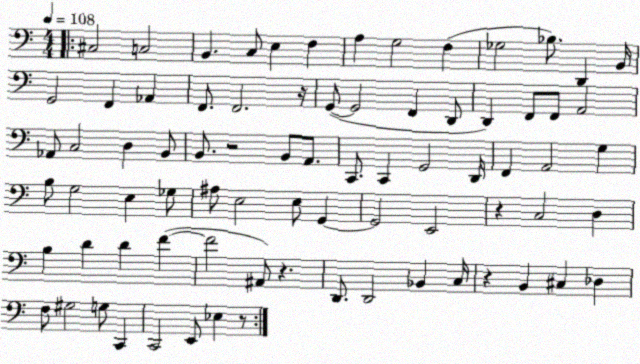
X:1
T:
M:4/4
L:1/8
Q:1/4=108
K:C clef=bass
|: ^C,4 =C,4 | B,,3 C, E,2 F,2 | A,2 G,4 (F,2 | _G,4 _B,3/2) D,,2 =B,,/2 |
G,,4 F,,2 _A,,2 | F,,3/2 F,,6 z/2 | (G,,- G,,4 F,,2 D,, | D,,2) F,, F,, A,,4 |
_A,, C,4 D,2 B,, | B,,3/2 z4 B,, A,,3/2 | C,,3/2 C,,2 G,,4 D,,/2 | F,,2 A,,4 G,2 |
B, G,4 E,2 _G, | ^A, E,4 E, G,,2- | G,,4 E,,4 | z2 C,4 D,2 |
B,2 D2 D2 (F2- | F4 ^A,,) z3 | D,,3/2 D,,4 _B,,2 C,/2 | z2 B,,2 ^C,2 _D,2 |
F, ^G,4 =G, C,,2 | C,,4 E,, _E,2 z :|